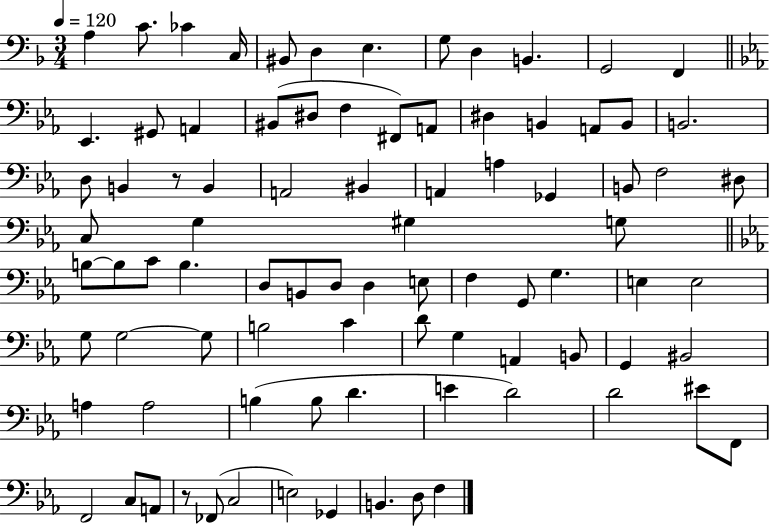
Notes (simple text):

A3/q C4/e. Cb4/q C3/s B#2/e D3/q E3/q. G3/e D3/q B2/q. G2/h F2/q Eb2/q. G#2/e A2/q B#2/e D#3/e F3/q F#2/e A2/e D#3/q B2/q A2/e B2/e B2/h. D3/e B2/q R/e B2/q A2/h B#2/q A2/q A3/q Gb2/q B2/e F3/h D#3/e C3/e G3/q G#3/q G3/e B3/e B3/e C4/e B3/q. D3/e B2/e D3/e D3/q E3/e F3/q G2/e G3/q. E3/q E3/h G3/e G3/h G3/e B3/h C4/q D4/e G3/q A2/q B2/e G2/q B#2/h A3/q A3/h B3/q B3/e D4/q. E4/q D4/h D4/h E#4/e F2/e F2/h C3/e A2/e R/e Fb2/e C3/h E3/h Gb2/q B2/q. D3/e F3/q